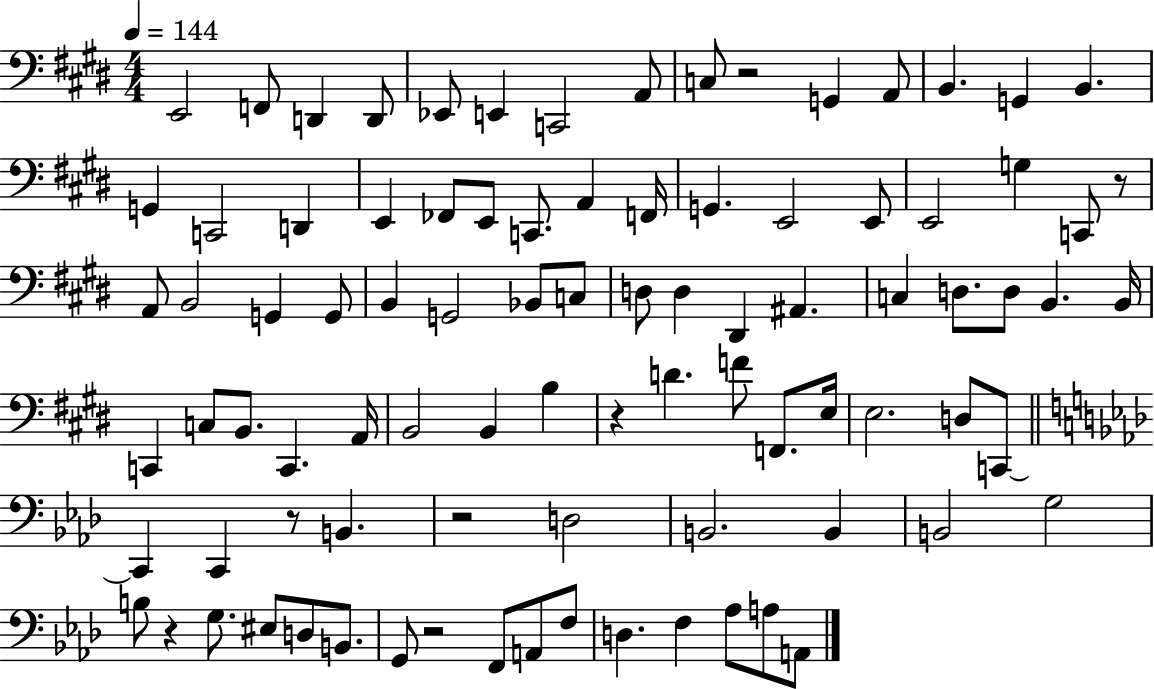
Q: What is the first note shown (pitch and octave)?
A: E2